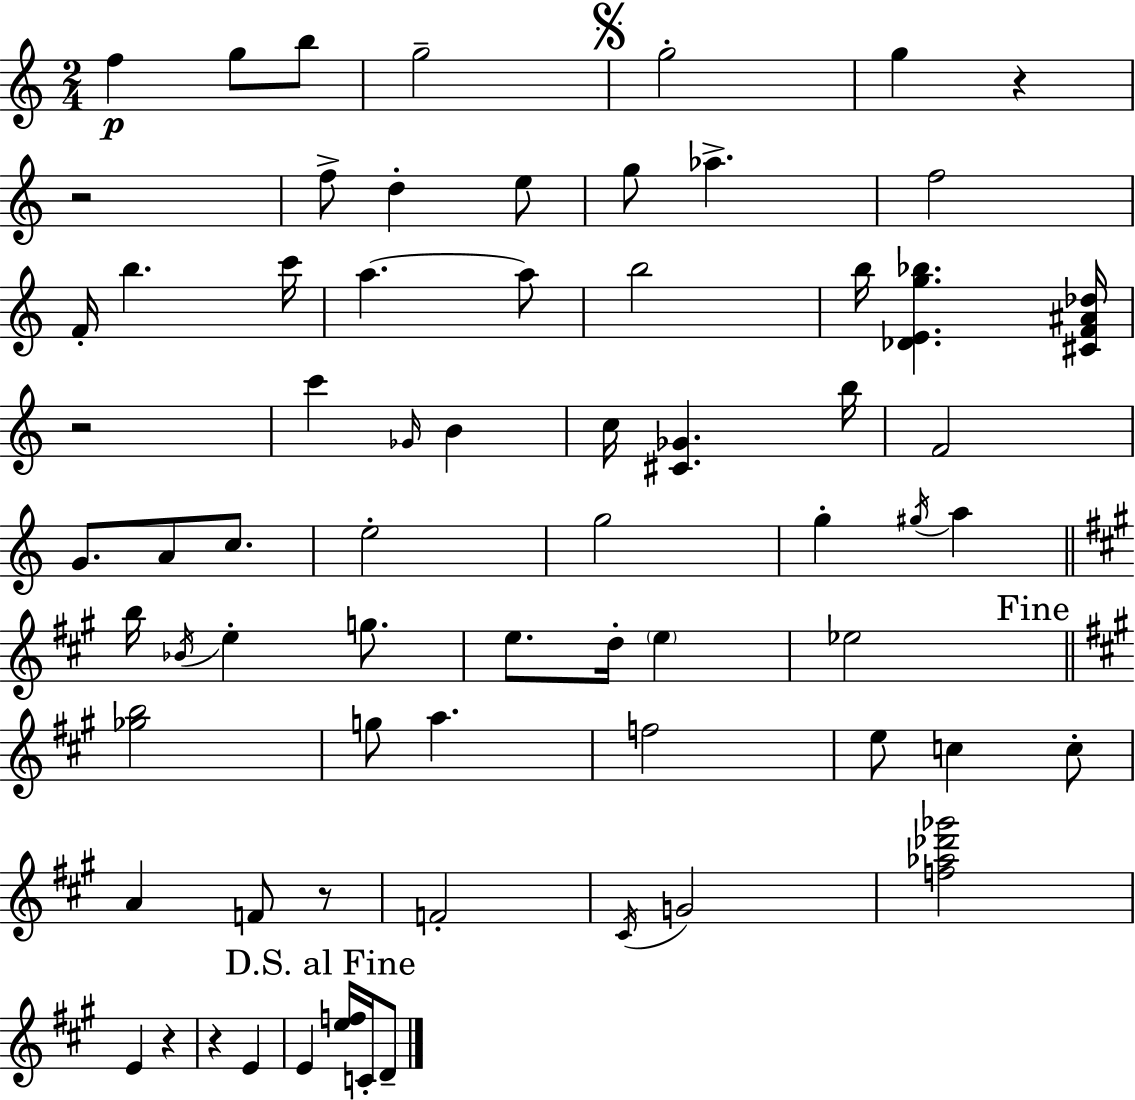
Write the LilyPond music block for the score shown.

{
  \clef treble
  \numericTimeSignature
  \time 2/4
  \key a \minor
  f''4\p g''8 b''8 | g''2-- | \mark \markup { \musicglyph "scripts.segno" } g''2-. | g''4 r4 | \break r2 | f''8-> d''4-. e''8 | g''8 aes''4.-> | f''2 | \break f'16-. b''4. c'''16 | a''4.~ a''8 | b''2 | b''16 <des' e' g'' bes''>4. <cis' f' ais' des''>16 | \break r2 | c'''4 \grace { ges'16 } b'4 | c''16 <cis' ges'>4. b''16 | f'2 | \break g'8. a'8 c''8. | e''2-. | g''2 | g''4-. \acciaccatura { gis''16 } a''4 | \break \bar "||" \break \key a \major b''16 \acciaccatura { bes'16 } e''4-. g''8. | e''8. d''16-. \parenthesize e''4 | ees''2 | \once \override Score.RehearsalMark.break-visibility = #begin-of-line-invisible \once \override Score.RehearsalMark.self-alignment-X = #RIGHT \mark "Fine" \bar "||" \break \key a \major <ges'' b''>2 | g''8 a''4. | f''2 | e''8 c''4 c''8-. | \break a'4 f'8 r8 | f'2-. | \acciaccatura { cis'16 } g'2 | <f'' aes'' des''' ges'''>2 | \break e'4 r4 | r4 e'4 | e'4 <e'' f''>16 c'16-. d'8-- | \once \override Score.RehearsalMark.break-visibility = #begin-of-line-invisible \once \override Score.RehearsalMark.self-alignment-X = #RIGHT \mark "D.S. al Fine" \bar "|."
}